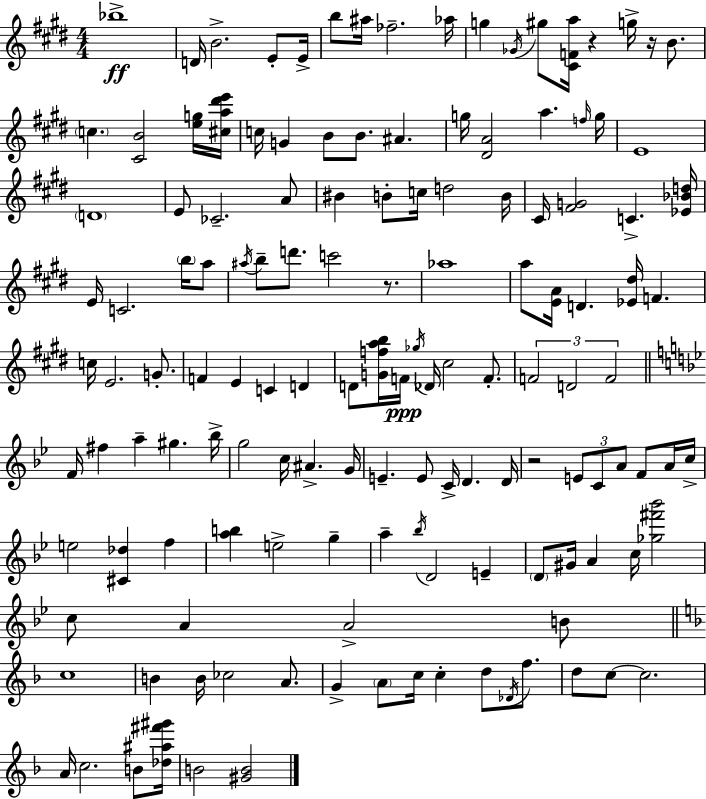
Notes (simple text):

Bb5/w D4/s B4/h. E4/e E4/s B5/e A#5/s Fb5/h. Ab5/s G5/q {Gb4/s} G#5/e [C#4,F4,A5]/s R/q G5/s R/s B4/e. C5/q. [C#4,B4]/h [E5,G5]/s [C#5,A5,D#6,E6]/s C5/s G4/q B4/e B4/e. A#4/q. G5/s [D#4,A4]/h A5/q. {F5/s} G5/s E4/w D4/w E4/e Cb4/h. A4/e B#4/q B4/e C5/s D5/h B4/s C#4/s [F#4,G4]/h C4/q. [Eb4,Bb4,D5]/s E4/s C4/h. B5/s A5/e {A#5/s} B5/e D6/e. C6/h R/e. Ab5/w A5/e [E4,A4]/s D4/q. [Eb4,D#5]/s F4/q. C5/s E4/h. G4/e. F4/q E4/q C4/q D4/q D4/e [G4,F5,A5,B5]/s F4/s {Gb5/s} Db4/s C#5/h F4/e. 3(F4/h D4/h F4/h) F4/s F#5/q A5/q G#5/q. Bb5/s G5/h C5/s A#4/q. G4/s E4/q. E4/e C4/s D4/q. D4/s R/h 3(E4/e C4/e A4/e) F4/e A4/s C5/s E5/h [C#4,Db5]/q F5/q [A5,B5]/q E5/h G5/q A5/q {Bb5/s} D4/h E4/q D4/e G#4/s A4/q C5/s [Gb5,F#6,Bb6]/h C5/e A4/q A4/h B4/e C5/w B4/q B4/s Cb5/h A4/e. G4/q A4/e C5/s C5/q D5/e {Db4/s} F5/e. D5/e C5/e C5/h. A4/s C5/h. B4/e [Db5,A#5,F#6,G#6]/s B4/h [G#4,B4]/h